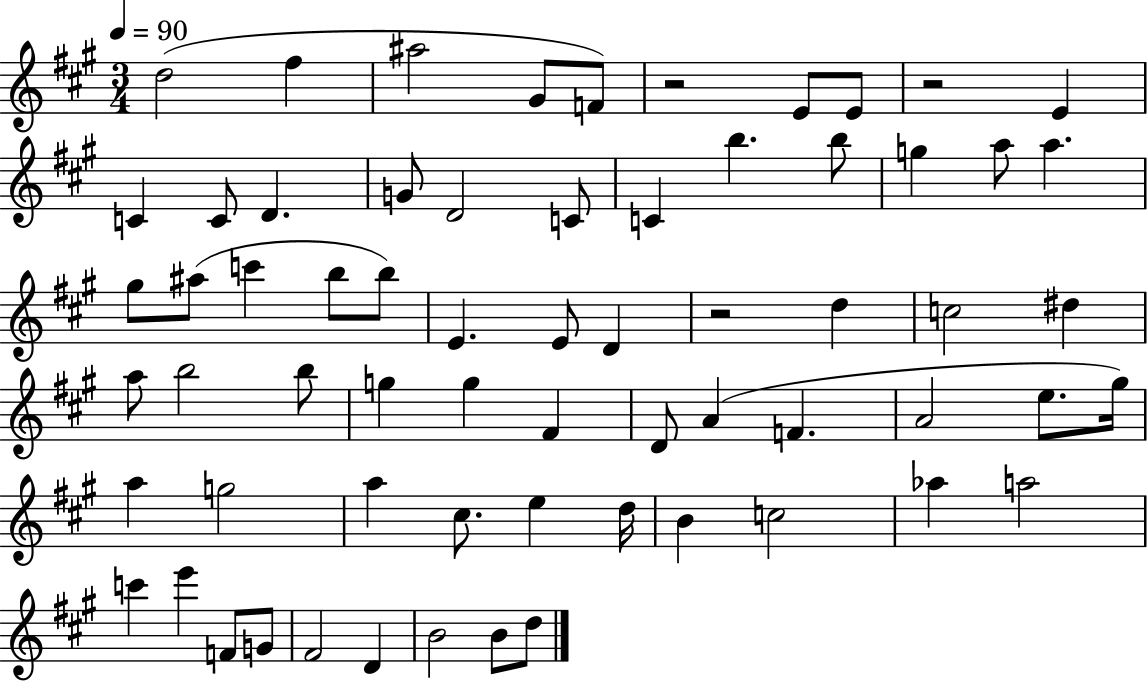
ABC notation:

X:1
T:
M:3/4
L:1/8
Q:1/4=90
K:A
(d4 f2 | ^a4 G =F) | z4 E E | z4 E2 |
=C2 =C D3 | =G D4 =C | =C2 b3 b | =g2 a a3 |
g (^a =c'2 b b) | E3 E D2 | z4 d2 | =c4 ^d2 |
a b4 b | =g2 =g2 F2 | D (A2 =F3 | A4 e3/2 g/2) |
a2 =g4 | a2 c3/2 e2 d/2 | B2 =c4 | _a2 =a4 |
=c'2 e'2 =F =G | F4 D2 | B4 B d |]